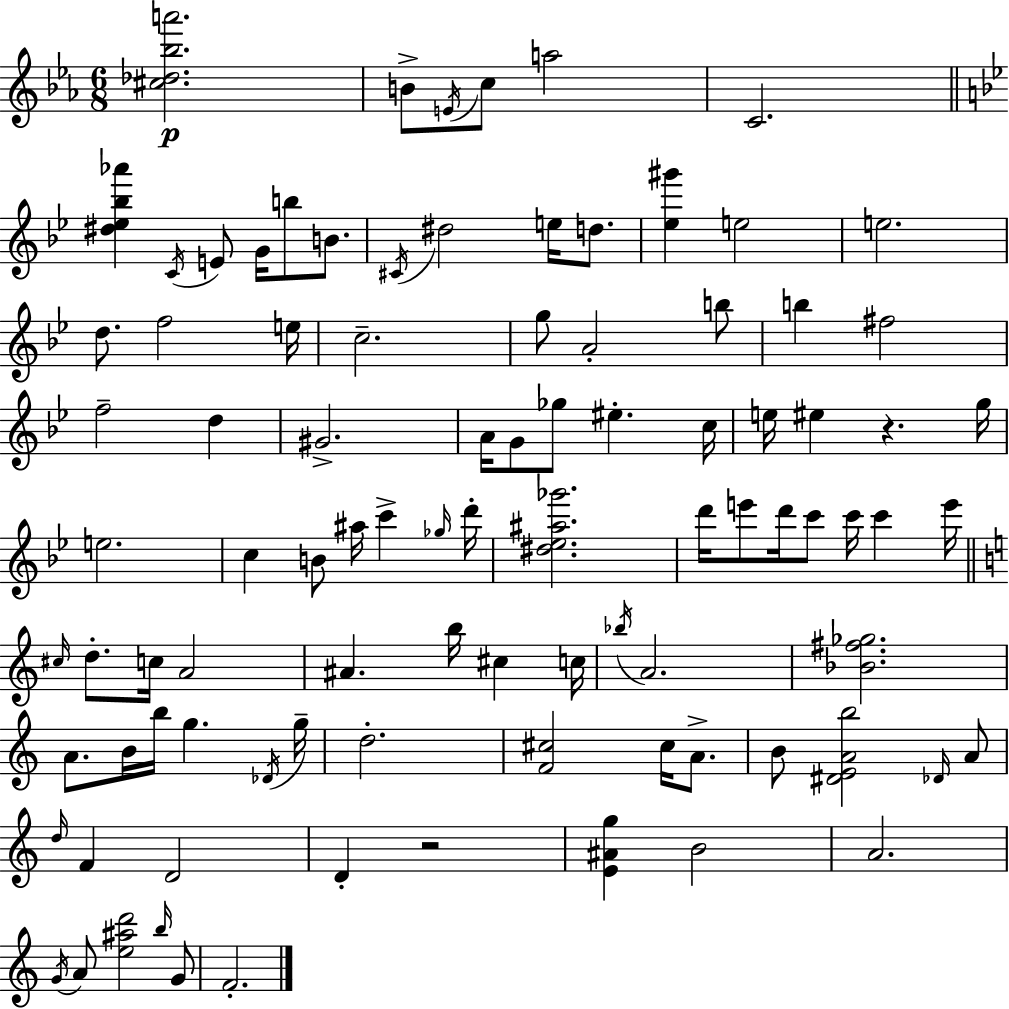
X:1
T:
M:6/8
L:1/8
K:Eb
!p![^c_db=a']6 | !accent!=B {/=E/2} c =a4 | C6 ||
K:Gm
[^deb_a']2 {/C/2} =E G/2 =b =B3/2 | {/^C/2} ^d4 =e/2 =d3/2 | [e^g']2 =e4 | =e6 |
d3/2 f4 =e/2 | !tenuto!c6 | g .A4 =b | =b2 ^f4 |
!tenuto!f4 d2 | !accent!^G6 | A/2 G _g .^e3 c/2 | =e/2 ^e2 z3 g/2 |
=e6 | c2 =B ^a/2 !accent!c'2 {_g/2} .d'/2 | [^de^a_g']6 | d'/2 =e' d'/2 c' c'/2 c'2 =e'/2 ||
K:C
{^c/2} .d3/2 =c/2 A4 | ^A3 b/2 ^c2 =c/2 | {/_b/2} A6 | [_B^f_g]6 |
A3/2 B/2 b/2 g3 {/_D/2} !tenuto!g/2 | .d6 | [F^c]4 ^c/2 !accent!A3/2 | B [^DEAb]4 {_D/2} A |
{d/2} F2 D4 | .D2 z4 | [E^Ag]2 B4 | A6 |
{/G/2} A [e^ad']4 {b/2} G | .F6 |]